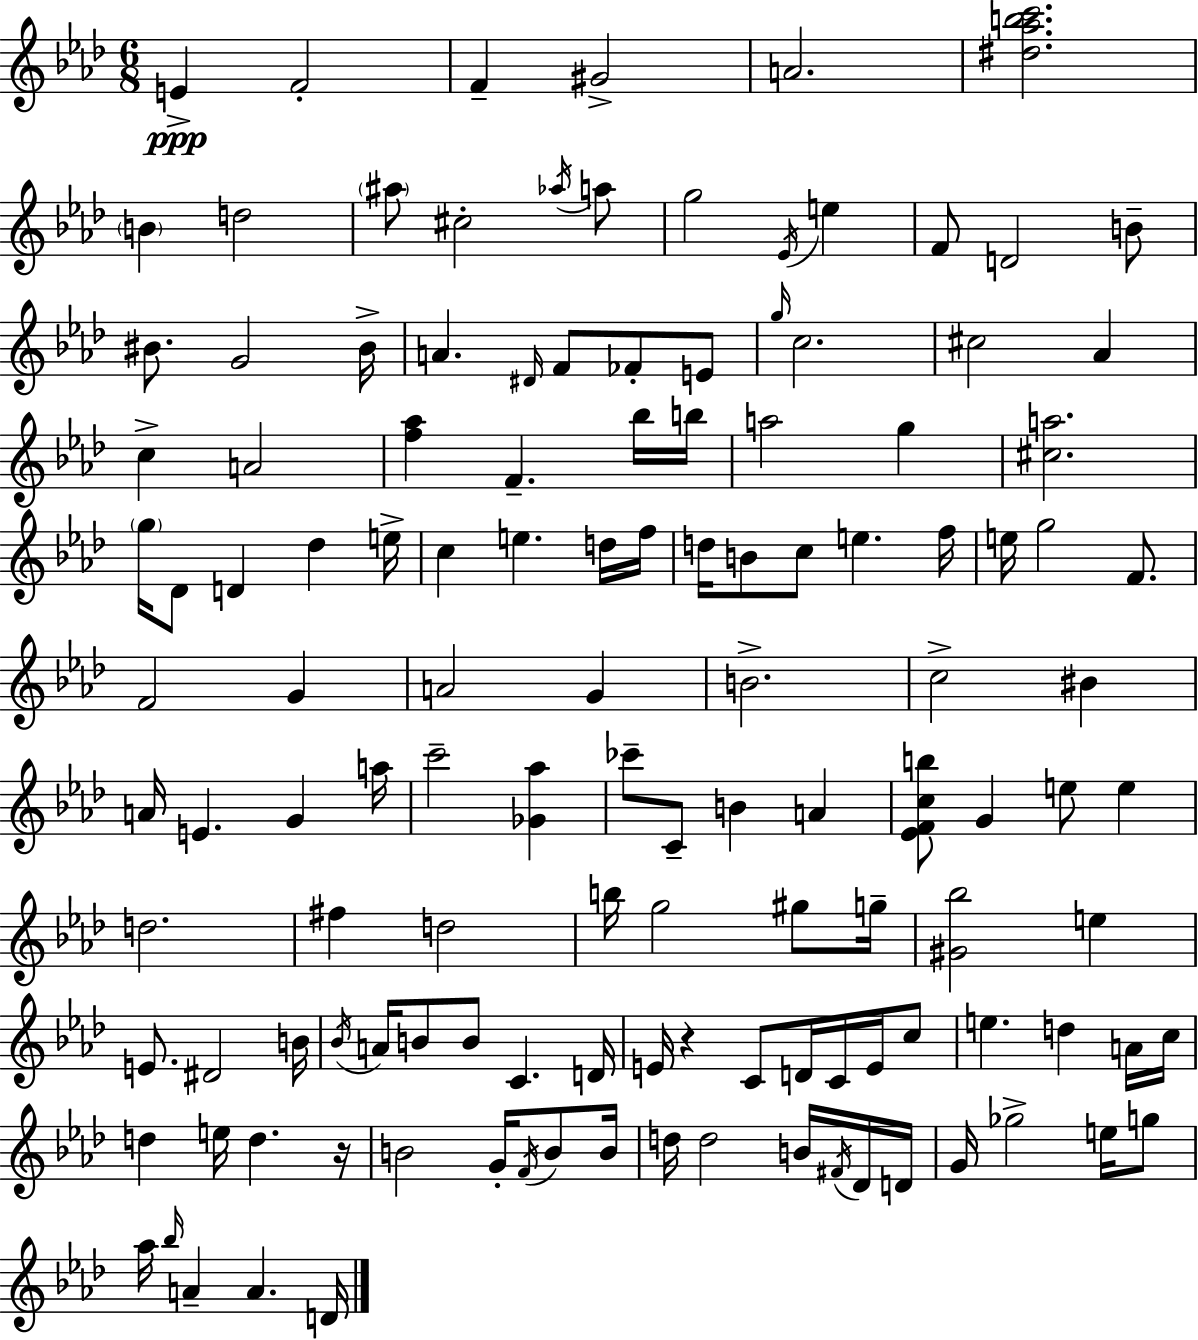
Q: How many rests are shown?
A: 2